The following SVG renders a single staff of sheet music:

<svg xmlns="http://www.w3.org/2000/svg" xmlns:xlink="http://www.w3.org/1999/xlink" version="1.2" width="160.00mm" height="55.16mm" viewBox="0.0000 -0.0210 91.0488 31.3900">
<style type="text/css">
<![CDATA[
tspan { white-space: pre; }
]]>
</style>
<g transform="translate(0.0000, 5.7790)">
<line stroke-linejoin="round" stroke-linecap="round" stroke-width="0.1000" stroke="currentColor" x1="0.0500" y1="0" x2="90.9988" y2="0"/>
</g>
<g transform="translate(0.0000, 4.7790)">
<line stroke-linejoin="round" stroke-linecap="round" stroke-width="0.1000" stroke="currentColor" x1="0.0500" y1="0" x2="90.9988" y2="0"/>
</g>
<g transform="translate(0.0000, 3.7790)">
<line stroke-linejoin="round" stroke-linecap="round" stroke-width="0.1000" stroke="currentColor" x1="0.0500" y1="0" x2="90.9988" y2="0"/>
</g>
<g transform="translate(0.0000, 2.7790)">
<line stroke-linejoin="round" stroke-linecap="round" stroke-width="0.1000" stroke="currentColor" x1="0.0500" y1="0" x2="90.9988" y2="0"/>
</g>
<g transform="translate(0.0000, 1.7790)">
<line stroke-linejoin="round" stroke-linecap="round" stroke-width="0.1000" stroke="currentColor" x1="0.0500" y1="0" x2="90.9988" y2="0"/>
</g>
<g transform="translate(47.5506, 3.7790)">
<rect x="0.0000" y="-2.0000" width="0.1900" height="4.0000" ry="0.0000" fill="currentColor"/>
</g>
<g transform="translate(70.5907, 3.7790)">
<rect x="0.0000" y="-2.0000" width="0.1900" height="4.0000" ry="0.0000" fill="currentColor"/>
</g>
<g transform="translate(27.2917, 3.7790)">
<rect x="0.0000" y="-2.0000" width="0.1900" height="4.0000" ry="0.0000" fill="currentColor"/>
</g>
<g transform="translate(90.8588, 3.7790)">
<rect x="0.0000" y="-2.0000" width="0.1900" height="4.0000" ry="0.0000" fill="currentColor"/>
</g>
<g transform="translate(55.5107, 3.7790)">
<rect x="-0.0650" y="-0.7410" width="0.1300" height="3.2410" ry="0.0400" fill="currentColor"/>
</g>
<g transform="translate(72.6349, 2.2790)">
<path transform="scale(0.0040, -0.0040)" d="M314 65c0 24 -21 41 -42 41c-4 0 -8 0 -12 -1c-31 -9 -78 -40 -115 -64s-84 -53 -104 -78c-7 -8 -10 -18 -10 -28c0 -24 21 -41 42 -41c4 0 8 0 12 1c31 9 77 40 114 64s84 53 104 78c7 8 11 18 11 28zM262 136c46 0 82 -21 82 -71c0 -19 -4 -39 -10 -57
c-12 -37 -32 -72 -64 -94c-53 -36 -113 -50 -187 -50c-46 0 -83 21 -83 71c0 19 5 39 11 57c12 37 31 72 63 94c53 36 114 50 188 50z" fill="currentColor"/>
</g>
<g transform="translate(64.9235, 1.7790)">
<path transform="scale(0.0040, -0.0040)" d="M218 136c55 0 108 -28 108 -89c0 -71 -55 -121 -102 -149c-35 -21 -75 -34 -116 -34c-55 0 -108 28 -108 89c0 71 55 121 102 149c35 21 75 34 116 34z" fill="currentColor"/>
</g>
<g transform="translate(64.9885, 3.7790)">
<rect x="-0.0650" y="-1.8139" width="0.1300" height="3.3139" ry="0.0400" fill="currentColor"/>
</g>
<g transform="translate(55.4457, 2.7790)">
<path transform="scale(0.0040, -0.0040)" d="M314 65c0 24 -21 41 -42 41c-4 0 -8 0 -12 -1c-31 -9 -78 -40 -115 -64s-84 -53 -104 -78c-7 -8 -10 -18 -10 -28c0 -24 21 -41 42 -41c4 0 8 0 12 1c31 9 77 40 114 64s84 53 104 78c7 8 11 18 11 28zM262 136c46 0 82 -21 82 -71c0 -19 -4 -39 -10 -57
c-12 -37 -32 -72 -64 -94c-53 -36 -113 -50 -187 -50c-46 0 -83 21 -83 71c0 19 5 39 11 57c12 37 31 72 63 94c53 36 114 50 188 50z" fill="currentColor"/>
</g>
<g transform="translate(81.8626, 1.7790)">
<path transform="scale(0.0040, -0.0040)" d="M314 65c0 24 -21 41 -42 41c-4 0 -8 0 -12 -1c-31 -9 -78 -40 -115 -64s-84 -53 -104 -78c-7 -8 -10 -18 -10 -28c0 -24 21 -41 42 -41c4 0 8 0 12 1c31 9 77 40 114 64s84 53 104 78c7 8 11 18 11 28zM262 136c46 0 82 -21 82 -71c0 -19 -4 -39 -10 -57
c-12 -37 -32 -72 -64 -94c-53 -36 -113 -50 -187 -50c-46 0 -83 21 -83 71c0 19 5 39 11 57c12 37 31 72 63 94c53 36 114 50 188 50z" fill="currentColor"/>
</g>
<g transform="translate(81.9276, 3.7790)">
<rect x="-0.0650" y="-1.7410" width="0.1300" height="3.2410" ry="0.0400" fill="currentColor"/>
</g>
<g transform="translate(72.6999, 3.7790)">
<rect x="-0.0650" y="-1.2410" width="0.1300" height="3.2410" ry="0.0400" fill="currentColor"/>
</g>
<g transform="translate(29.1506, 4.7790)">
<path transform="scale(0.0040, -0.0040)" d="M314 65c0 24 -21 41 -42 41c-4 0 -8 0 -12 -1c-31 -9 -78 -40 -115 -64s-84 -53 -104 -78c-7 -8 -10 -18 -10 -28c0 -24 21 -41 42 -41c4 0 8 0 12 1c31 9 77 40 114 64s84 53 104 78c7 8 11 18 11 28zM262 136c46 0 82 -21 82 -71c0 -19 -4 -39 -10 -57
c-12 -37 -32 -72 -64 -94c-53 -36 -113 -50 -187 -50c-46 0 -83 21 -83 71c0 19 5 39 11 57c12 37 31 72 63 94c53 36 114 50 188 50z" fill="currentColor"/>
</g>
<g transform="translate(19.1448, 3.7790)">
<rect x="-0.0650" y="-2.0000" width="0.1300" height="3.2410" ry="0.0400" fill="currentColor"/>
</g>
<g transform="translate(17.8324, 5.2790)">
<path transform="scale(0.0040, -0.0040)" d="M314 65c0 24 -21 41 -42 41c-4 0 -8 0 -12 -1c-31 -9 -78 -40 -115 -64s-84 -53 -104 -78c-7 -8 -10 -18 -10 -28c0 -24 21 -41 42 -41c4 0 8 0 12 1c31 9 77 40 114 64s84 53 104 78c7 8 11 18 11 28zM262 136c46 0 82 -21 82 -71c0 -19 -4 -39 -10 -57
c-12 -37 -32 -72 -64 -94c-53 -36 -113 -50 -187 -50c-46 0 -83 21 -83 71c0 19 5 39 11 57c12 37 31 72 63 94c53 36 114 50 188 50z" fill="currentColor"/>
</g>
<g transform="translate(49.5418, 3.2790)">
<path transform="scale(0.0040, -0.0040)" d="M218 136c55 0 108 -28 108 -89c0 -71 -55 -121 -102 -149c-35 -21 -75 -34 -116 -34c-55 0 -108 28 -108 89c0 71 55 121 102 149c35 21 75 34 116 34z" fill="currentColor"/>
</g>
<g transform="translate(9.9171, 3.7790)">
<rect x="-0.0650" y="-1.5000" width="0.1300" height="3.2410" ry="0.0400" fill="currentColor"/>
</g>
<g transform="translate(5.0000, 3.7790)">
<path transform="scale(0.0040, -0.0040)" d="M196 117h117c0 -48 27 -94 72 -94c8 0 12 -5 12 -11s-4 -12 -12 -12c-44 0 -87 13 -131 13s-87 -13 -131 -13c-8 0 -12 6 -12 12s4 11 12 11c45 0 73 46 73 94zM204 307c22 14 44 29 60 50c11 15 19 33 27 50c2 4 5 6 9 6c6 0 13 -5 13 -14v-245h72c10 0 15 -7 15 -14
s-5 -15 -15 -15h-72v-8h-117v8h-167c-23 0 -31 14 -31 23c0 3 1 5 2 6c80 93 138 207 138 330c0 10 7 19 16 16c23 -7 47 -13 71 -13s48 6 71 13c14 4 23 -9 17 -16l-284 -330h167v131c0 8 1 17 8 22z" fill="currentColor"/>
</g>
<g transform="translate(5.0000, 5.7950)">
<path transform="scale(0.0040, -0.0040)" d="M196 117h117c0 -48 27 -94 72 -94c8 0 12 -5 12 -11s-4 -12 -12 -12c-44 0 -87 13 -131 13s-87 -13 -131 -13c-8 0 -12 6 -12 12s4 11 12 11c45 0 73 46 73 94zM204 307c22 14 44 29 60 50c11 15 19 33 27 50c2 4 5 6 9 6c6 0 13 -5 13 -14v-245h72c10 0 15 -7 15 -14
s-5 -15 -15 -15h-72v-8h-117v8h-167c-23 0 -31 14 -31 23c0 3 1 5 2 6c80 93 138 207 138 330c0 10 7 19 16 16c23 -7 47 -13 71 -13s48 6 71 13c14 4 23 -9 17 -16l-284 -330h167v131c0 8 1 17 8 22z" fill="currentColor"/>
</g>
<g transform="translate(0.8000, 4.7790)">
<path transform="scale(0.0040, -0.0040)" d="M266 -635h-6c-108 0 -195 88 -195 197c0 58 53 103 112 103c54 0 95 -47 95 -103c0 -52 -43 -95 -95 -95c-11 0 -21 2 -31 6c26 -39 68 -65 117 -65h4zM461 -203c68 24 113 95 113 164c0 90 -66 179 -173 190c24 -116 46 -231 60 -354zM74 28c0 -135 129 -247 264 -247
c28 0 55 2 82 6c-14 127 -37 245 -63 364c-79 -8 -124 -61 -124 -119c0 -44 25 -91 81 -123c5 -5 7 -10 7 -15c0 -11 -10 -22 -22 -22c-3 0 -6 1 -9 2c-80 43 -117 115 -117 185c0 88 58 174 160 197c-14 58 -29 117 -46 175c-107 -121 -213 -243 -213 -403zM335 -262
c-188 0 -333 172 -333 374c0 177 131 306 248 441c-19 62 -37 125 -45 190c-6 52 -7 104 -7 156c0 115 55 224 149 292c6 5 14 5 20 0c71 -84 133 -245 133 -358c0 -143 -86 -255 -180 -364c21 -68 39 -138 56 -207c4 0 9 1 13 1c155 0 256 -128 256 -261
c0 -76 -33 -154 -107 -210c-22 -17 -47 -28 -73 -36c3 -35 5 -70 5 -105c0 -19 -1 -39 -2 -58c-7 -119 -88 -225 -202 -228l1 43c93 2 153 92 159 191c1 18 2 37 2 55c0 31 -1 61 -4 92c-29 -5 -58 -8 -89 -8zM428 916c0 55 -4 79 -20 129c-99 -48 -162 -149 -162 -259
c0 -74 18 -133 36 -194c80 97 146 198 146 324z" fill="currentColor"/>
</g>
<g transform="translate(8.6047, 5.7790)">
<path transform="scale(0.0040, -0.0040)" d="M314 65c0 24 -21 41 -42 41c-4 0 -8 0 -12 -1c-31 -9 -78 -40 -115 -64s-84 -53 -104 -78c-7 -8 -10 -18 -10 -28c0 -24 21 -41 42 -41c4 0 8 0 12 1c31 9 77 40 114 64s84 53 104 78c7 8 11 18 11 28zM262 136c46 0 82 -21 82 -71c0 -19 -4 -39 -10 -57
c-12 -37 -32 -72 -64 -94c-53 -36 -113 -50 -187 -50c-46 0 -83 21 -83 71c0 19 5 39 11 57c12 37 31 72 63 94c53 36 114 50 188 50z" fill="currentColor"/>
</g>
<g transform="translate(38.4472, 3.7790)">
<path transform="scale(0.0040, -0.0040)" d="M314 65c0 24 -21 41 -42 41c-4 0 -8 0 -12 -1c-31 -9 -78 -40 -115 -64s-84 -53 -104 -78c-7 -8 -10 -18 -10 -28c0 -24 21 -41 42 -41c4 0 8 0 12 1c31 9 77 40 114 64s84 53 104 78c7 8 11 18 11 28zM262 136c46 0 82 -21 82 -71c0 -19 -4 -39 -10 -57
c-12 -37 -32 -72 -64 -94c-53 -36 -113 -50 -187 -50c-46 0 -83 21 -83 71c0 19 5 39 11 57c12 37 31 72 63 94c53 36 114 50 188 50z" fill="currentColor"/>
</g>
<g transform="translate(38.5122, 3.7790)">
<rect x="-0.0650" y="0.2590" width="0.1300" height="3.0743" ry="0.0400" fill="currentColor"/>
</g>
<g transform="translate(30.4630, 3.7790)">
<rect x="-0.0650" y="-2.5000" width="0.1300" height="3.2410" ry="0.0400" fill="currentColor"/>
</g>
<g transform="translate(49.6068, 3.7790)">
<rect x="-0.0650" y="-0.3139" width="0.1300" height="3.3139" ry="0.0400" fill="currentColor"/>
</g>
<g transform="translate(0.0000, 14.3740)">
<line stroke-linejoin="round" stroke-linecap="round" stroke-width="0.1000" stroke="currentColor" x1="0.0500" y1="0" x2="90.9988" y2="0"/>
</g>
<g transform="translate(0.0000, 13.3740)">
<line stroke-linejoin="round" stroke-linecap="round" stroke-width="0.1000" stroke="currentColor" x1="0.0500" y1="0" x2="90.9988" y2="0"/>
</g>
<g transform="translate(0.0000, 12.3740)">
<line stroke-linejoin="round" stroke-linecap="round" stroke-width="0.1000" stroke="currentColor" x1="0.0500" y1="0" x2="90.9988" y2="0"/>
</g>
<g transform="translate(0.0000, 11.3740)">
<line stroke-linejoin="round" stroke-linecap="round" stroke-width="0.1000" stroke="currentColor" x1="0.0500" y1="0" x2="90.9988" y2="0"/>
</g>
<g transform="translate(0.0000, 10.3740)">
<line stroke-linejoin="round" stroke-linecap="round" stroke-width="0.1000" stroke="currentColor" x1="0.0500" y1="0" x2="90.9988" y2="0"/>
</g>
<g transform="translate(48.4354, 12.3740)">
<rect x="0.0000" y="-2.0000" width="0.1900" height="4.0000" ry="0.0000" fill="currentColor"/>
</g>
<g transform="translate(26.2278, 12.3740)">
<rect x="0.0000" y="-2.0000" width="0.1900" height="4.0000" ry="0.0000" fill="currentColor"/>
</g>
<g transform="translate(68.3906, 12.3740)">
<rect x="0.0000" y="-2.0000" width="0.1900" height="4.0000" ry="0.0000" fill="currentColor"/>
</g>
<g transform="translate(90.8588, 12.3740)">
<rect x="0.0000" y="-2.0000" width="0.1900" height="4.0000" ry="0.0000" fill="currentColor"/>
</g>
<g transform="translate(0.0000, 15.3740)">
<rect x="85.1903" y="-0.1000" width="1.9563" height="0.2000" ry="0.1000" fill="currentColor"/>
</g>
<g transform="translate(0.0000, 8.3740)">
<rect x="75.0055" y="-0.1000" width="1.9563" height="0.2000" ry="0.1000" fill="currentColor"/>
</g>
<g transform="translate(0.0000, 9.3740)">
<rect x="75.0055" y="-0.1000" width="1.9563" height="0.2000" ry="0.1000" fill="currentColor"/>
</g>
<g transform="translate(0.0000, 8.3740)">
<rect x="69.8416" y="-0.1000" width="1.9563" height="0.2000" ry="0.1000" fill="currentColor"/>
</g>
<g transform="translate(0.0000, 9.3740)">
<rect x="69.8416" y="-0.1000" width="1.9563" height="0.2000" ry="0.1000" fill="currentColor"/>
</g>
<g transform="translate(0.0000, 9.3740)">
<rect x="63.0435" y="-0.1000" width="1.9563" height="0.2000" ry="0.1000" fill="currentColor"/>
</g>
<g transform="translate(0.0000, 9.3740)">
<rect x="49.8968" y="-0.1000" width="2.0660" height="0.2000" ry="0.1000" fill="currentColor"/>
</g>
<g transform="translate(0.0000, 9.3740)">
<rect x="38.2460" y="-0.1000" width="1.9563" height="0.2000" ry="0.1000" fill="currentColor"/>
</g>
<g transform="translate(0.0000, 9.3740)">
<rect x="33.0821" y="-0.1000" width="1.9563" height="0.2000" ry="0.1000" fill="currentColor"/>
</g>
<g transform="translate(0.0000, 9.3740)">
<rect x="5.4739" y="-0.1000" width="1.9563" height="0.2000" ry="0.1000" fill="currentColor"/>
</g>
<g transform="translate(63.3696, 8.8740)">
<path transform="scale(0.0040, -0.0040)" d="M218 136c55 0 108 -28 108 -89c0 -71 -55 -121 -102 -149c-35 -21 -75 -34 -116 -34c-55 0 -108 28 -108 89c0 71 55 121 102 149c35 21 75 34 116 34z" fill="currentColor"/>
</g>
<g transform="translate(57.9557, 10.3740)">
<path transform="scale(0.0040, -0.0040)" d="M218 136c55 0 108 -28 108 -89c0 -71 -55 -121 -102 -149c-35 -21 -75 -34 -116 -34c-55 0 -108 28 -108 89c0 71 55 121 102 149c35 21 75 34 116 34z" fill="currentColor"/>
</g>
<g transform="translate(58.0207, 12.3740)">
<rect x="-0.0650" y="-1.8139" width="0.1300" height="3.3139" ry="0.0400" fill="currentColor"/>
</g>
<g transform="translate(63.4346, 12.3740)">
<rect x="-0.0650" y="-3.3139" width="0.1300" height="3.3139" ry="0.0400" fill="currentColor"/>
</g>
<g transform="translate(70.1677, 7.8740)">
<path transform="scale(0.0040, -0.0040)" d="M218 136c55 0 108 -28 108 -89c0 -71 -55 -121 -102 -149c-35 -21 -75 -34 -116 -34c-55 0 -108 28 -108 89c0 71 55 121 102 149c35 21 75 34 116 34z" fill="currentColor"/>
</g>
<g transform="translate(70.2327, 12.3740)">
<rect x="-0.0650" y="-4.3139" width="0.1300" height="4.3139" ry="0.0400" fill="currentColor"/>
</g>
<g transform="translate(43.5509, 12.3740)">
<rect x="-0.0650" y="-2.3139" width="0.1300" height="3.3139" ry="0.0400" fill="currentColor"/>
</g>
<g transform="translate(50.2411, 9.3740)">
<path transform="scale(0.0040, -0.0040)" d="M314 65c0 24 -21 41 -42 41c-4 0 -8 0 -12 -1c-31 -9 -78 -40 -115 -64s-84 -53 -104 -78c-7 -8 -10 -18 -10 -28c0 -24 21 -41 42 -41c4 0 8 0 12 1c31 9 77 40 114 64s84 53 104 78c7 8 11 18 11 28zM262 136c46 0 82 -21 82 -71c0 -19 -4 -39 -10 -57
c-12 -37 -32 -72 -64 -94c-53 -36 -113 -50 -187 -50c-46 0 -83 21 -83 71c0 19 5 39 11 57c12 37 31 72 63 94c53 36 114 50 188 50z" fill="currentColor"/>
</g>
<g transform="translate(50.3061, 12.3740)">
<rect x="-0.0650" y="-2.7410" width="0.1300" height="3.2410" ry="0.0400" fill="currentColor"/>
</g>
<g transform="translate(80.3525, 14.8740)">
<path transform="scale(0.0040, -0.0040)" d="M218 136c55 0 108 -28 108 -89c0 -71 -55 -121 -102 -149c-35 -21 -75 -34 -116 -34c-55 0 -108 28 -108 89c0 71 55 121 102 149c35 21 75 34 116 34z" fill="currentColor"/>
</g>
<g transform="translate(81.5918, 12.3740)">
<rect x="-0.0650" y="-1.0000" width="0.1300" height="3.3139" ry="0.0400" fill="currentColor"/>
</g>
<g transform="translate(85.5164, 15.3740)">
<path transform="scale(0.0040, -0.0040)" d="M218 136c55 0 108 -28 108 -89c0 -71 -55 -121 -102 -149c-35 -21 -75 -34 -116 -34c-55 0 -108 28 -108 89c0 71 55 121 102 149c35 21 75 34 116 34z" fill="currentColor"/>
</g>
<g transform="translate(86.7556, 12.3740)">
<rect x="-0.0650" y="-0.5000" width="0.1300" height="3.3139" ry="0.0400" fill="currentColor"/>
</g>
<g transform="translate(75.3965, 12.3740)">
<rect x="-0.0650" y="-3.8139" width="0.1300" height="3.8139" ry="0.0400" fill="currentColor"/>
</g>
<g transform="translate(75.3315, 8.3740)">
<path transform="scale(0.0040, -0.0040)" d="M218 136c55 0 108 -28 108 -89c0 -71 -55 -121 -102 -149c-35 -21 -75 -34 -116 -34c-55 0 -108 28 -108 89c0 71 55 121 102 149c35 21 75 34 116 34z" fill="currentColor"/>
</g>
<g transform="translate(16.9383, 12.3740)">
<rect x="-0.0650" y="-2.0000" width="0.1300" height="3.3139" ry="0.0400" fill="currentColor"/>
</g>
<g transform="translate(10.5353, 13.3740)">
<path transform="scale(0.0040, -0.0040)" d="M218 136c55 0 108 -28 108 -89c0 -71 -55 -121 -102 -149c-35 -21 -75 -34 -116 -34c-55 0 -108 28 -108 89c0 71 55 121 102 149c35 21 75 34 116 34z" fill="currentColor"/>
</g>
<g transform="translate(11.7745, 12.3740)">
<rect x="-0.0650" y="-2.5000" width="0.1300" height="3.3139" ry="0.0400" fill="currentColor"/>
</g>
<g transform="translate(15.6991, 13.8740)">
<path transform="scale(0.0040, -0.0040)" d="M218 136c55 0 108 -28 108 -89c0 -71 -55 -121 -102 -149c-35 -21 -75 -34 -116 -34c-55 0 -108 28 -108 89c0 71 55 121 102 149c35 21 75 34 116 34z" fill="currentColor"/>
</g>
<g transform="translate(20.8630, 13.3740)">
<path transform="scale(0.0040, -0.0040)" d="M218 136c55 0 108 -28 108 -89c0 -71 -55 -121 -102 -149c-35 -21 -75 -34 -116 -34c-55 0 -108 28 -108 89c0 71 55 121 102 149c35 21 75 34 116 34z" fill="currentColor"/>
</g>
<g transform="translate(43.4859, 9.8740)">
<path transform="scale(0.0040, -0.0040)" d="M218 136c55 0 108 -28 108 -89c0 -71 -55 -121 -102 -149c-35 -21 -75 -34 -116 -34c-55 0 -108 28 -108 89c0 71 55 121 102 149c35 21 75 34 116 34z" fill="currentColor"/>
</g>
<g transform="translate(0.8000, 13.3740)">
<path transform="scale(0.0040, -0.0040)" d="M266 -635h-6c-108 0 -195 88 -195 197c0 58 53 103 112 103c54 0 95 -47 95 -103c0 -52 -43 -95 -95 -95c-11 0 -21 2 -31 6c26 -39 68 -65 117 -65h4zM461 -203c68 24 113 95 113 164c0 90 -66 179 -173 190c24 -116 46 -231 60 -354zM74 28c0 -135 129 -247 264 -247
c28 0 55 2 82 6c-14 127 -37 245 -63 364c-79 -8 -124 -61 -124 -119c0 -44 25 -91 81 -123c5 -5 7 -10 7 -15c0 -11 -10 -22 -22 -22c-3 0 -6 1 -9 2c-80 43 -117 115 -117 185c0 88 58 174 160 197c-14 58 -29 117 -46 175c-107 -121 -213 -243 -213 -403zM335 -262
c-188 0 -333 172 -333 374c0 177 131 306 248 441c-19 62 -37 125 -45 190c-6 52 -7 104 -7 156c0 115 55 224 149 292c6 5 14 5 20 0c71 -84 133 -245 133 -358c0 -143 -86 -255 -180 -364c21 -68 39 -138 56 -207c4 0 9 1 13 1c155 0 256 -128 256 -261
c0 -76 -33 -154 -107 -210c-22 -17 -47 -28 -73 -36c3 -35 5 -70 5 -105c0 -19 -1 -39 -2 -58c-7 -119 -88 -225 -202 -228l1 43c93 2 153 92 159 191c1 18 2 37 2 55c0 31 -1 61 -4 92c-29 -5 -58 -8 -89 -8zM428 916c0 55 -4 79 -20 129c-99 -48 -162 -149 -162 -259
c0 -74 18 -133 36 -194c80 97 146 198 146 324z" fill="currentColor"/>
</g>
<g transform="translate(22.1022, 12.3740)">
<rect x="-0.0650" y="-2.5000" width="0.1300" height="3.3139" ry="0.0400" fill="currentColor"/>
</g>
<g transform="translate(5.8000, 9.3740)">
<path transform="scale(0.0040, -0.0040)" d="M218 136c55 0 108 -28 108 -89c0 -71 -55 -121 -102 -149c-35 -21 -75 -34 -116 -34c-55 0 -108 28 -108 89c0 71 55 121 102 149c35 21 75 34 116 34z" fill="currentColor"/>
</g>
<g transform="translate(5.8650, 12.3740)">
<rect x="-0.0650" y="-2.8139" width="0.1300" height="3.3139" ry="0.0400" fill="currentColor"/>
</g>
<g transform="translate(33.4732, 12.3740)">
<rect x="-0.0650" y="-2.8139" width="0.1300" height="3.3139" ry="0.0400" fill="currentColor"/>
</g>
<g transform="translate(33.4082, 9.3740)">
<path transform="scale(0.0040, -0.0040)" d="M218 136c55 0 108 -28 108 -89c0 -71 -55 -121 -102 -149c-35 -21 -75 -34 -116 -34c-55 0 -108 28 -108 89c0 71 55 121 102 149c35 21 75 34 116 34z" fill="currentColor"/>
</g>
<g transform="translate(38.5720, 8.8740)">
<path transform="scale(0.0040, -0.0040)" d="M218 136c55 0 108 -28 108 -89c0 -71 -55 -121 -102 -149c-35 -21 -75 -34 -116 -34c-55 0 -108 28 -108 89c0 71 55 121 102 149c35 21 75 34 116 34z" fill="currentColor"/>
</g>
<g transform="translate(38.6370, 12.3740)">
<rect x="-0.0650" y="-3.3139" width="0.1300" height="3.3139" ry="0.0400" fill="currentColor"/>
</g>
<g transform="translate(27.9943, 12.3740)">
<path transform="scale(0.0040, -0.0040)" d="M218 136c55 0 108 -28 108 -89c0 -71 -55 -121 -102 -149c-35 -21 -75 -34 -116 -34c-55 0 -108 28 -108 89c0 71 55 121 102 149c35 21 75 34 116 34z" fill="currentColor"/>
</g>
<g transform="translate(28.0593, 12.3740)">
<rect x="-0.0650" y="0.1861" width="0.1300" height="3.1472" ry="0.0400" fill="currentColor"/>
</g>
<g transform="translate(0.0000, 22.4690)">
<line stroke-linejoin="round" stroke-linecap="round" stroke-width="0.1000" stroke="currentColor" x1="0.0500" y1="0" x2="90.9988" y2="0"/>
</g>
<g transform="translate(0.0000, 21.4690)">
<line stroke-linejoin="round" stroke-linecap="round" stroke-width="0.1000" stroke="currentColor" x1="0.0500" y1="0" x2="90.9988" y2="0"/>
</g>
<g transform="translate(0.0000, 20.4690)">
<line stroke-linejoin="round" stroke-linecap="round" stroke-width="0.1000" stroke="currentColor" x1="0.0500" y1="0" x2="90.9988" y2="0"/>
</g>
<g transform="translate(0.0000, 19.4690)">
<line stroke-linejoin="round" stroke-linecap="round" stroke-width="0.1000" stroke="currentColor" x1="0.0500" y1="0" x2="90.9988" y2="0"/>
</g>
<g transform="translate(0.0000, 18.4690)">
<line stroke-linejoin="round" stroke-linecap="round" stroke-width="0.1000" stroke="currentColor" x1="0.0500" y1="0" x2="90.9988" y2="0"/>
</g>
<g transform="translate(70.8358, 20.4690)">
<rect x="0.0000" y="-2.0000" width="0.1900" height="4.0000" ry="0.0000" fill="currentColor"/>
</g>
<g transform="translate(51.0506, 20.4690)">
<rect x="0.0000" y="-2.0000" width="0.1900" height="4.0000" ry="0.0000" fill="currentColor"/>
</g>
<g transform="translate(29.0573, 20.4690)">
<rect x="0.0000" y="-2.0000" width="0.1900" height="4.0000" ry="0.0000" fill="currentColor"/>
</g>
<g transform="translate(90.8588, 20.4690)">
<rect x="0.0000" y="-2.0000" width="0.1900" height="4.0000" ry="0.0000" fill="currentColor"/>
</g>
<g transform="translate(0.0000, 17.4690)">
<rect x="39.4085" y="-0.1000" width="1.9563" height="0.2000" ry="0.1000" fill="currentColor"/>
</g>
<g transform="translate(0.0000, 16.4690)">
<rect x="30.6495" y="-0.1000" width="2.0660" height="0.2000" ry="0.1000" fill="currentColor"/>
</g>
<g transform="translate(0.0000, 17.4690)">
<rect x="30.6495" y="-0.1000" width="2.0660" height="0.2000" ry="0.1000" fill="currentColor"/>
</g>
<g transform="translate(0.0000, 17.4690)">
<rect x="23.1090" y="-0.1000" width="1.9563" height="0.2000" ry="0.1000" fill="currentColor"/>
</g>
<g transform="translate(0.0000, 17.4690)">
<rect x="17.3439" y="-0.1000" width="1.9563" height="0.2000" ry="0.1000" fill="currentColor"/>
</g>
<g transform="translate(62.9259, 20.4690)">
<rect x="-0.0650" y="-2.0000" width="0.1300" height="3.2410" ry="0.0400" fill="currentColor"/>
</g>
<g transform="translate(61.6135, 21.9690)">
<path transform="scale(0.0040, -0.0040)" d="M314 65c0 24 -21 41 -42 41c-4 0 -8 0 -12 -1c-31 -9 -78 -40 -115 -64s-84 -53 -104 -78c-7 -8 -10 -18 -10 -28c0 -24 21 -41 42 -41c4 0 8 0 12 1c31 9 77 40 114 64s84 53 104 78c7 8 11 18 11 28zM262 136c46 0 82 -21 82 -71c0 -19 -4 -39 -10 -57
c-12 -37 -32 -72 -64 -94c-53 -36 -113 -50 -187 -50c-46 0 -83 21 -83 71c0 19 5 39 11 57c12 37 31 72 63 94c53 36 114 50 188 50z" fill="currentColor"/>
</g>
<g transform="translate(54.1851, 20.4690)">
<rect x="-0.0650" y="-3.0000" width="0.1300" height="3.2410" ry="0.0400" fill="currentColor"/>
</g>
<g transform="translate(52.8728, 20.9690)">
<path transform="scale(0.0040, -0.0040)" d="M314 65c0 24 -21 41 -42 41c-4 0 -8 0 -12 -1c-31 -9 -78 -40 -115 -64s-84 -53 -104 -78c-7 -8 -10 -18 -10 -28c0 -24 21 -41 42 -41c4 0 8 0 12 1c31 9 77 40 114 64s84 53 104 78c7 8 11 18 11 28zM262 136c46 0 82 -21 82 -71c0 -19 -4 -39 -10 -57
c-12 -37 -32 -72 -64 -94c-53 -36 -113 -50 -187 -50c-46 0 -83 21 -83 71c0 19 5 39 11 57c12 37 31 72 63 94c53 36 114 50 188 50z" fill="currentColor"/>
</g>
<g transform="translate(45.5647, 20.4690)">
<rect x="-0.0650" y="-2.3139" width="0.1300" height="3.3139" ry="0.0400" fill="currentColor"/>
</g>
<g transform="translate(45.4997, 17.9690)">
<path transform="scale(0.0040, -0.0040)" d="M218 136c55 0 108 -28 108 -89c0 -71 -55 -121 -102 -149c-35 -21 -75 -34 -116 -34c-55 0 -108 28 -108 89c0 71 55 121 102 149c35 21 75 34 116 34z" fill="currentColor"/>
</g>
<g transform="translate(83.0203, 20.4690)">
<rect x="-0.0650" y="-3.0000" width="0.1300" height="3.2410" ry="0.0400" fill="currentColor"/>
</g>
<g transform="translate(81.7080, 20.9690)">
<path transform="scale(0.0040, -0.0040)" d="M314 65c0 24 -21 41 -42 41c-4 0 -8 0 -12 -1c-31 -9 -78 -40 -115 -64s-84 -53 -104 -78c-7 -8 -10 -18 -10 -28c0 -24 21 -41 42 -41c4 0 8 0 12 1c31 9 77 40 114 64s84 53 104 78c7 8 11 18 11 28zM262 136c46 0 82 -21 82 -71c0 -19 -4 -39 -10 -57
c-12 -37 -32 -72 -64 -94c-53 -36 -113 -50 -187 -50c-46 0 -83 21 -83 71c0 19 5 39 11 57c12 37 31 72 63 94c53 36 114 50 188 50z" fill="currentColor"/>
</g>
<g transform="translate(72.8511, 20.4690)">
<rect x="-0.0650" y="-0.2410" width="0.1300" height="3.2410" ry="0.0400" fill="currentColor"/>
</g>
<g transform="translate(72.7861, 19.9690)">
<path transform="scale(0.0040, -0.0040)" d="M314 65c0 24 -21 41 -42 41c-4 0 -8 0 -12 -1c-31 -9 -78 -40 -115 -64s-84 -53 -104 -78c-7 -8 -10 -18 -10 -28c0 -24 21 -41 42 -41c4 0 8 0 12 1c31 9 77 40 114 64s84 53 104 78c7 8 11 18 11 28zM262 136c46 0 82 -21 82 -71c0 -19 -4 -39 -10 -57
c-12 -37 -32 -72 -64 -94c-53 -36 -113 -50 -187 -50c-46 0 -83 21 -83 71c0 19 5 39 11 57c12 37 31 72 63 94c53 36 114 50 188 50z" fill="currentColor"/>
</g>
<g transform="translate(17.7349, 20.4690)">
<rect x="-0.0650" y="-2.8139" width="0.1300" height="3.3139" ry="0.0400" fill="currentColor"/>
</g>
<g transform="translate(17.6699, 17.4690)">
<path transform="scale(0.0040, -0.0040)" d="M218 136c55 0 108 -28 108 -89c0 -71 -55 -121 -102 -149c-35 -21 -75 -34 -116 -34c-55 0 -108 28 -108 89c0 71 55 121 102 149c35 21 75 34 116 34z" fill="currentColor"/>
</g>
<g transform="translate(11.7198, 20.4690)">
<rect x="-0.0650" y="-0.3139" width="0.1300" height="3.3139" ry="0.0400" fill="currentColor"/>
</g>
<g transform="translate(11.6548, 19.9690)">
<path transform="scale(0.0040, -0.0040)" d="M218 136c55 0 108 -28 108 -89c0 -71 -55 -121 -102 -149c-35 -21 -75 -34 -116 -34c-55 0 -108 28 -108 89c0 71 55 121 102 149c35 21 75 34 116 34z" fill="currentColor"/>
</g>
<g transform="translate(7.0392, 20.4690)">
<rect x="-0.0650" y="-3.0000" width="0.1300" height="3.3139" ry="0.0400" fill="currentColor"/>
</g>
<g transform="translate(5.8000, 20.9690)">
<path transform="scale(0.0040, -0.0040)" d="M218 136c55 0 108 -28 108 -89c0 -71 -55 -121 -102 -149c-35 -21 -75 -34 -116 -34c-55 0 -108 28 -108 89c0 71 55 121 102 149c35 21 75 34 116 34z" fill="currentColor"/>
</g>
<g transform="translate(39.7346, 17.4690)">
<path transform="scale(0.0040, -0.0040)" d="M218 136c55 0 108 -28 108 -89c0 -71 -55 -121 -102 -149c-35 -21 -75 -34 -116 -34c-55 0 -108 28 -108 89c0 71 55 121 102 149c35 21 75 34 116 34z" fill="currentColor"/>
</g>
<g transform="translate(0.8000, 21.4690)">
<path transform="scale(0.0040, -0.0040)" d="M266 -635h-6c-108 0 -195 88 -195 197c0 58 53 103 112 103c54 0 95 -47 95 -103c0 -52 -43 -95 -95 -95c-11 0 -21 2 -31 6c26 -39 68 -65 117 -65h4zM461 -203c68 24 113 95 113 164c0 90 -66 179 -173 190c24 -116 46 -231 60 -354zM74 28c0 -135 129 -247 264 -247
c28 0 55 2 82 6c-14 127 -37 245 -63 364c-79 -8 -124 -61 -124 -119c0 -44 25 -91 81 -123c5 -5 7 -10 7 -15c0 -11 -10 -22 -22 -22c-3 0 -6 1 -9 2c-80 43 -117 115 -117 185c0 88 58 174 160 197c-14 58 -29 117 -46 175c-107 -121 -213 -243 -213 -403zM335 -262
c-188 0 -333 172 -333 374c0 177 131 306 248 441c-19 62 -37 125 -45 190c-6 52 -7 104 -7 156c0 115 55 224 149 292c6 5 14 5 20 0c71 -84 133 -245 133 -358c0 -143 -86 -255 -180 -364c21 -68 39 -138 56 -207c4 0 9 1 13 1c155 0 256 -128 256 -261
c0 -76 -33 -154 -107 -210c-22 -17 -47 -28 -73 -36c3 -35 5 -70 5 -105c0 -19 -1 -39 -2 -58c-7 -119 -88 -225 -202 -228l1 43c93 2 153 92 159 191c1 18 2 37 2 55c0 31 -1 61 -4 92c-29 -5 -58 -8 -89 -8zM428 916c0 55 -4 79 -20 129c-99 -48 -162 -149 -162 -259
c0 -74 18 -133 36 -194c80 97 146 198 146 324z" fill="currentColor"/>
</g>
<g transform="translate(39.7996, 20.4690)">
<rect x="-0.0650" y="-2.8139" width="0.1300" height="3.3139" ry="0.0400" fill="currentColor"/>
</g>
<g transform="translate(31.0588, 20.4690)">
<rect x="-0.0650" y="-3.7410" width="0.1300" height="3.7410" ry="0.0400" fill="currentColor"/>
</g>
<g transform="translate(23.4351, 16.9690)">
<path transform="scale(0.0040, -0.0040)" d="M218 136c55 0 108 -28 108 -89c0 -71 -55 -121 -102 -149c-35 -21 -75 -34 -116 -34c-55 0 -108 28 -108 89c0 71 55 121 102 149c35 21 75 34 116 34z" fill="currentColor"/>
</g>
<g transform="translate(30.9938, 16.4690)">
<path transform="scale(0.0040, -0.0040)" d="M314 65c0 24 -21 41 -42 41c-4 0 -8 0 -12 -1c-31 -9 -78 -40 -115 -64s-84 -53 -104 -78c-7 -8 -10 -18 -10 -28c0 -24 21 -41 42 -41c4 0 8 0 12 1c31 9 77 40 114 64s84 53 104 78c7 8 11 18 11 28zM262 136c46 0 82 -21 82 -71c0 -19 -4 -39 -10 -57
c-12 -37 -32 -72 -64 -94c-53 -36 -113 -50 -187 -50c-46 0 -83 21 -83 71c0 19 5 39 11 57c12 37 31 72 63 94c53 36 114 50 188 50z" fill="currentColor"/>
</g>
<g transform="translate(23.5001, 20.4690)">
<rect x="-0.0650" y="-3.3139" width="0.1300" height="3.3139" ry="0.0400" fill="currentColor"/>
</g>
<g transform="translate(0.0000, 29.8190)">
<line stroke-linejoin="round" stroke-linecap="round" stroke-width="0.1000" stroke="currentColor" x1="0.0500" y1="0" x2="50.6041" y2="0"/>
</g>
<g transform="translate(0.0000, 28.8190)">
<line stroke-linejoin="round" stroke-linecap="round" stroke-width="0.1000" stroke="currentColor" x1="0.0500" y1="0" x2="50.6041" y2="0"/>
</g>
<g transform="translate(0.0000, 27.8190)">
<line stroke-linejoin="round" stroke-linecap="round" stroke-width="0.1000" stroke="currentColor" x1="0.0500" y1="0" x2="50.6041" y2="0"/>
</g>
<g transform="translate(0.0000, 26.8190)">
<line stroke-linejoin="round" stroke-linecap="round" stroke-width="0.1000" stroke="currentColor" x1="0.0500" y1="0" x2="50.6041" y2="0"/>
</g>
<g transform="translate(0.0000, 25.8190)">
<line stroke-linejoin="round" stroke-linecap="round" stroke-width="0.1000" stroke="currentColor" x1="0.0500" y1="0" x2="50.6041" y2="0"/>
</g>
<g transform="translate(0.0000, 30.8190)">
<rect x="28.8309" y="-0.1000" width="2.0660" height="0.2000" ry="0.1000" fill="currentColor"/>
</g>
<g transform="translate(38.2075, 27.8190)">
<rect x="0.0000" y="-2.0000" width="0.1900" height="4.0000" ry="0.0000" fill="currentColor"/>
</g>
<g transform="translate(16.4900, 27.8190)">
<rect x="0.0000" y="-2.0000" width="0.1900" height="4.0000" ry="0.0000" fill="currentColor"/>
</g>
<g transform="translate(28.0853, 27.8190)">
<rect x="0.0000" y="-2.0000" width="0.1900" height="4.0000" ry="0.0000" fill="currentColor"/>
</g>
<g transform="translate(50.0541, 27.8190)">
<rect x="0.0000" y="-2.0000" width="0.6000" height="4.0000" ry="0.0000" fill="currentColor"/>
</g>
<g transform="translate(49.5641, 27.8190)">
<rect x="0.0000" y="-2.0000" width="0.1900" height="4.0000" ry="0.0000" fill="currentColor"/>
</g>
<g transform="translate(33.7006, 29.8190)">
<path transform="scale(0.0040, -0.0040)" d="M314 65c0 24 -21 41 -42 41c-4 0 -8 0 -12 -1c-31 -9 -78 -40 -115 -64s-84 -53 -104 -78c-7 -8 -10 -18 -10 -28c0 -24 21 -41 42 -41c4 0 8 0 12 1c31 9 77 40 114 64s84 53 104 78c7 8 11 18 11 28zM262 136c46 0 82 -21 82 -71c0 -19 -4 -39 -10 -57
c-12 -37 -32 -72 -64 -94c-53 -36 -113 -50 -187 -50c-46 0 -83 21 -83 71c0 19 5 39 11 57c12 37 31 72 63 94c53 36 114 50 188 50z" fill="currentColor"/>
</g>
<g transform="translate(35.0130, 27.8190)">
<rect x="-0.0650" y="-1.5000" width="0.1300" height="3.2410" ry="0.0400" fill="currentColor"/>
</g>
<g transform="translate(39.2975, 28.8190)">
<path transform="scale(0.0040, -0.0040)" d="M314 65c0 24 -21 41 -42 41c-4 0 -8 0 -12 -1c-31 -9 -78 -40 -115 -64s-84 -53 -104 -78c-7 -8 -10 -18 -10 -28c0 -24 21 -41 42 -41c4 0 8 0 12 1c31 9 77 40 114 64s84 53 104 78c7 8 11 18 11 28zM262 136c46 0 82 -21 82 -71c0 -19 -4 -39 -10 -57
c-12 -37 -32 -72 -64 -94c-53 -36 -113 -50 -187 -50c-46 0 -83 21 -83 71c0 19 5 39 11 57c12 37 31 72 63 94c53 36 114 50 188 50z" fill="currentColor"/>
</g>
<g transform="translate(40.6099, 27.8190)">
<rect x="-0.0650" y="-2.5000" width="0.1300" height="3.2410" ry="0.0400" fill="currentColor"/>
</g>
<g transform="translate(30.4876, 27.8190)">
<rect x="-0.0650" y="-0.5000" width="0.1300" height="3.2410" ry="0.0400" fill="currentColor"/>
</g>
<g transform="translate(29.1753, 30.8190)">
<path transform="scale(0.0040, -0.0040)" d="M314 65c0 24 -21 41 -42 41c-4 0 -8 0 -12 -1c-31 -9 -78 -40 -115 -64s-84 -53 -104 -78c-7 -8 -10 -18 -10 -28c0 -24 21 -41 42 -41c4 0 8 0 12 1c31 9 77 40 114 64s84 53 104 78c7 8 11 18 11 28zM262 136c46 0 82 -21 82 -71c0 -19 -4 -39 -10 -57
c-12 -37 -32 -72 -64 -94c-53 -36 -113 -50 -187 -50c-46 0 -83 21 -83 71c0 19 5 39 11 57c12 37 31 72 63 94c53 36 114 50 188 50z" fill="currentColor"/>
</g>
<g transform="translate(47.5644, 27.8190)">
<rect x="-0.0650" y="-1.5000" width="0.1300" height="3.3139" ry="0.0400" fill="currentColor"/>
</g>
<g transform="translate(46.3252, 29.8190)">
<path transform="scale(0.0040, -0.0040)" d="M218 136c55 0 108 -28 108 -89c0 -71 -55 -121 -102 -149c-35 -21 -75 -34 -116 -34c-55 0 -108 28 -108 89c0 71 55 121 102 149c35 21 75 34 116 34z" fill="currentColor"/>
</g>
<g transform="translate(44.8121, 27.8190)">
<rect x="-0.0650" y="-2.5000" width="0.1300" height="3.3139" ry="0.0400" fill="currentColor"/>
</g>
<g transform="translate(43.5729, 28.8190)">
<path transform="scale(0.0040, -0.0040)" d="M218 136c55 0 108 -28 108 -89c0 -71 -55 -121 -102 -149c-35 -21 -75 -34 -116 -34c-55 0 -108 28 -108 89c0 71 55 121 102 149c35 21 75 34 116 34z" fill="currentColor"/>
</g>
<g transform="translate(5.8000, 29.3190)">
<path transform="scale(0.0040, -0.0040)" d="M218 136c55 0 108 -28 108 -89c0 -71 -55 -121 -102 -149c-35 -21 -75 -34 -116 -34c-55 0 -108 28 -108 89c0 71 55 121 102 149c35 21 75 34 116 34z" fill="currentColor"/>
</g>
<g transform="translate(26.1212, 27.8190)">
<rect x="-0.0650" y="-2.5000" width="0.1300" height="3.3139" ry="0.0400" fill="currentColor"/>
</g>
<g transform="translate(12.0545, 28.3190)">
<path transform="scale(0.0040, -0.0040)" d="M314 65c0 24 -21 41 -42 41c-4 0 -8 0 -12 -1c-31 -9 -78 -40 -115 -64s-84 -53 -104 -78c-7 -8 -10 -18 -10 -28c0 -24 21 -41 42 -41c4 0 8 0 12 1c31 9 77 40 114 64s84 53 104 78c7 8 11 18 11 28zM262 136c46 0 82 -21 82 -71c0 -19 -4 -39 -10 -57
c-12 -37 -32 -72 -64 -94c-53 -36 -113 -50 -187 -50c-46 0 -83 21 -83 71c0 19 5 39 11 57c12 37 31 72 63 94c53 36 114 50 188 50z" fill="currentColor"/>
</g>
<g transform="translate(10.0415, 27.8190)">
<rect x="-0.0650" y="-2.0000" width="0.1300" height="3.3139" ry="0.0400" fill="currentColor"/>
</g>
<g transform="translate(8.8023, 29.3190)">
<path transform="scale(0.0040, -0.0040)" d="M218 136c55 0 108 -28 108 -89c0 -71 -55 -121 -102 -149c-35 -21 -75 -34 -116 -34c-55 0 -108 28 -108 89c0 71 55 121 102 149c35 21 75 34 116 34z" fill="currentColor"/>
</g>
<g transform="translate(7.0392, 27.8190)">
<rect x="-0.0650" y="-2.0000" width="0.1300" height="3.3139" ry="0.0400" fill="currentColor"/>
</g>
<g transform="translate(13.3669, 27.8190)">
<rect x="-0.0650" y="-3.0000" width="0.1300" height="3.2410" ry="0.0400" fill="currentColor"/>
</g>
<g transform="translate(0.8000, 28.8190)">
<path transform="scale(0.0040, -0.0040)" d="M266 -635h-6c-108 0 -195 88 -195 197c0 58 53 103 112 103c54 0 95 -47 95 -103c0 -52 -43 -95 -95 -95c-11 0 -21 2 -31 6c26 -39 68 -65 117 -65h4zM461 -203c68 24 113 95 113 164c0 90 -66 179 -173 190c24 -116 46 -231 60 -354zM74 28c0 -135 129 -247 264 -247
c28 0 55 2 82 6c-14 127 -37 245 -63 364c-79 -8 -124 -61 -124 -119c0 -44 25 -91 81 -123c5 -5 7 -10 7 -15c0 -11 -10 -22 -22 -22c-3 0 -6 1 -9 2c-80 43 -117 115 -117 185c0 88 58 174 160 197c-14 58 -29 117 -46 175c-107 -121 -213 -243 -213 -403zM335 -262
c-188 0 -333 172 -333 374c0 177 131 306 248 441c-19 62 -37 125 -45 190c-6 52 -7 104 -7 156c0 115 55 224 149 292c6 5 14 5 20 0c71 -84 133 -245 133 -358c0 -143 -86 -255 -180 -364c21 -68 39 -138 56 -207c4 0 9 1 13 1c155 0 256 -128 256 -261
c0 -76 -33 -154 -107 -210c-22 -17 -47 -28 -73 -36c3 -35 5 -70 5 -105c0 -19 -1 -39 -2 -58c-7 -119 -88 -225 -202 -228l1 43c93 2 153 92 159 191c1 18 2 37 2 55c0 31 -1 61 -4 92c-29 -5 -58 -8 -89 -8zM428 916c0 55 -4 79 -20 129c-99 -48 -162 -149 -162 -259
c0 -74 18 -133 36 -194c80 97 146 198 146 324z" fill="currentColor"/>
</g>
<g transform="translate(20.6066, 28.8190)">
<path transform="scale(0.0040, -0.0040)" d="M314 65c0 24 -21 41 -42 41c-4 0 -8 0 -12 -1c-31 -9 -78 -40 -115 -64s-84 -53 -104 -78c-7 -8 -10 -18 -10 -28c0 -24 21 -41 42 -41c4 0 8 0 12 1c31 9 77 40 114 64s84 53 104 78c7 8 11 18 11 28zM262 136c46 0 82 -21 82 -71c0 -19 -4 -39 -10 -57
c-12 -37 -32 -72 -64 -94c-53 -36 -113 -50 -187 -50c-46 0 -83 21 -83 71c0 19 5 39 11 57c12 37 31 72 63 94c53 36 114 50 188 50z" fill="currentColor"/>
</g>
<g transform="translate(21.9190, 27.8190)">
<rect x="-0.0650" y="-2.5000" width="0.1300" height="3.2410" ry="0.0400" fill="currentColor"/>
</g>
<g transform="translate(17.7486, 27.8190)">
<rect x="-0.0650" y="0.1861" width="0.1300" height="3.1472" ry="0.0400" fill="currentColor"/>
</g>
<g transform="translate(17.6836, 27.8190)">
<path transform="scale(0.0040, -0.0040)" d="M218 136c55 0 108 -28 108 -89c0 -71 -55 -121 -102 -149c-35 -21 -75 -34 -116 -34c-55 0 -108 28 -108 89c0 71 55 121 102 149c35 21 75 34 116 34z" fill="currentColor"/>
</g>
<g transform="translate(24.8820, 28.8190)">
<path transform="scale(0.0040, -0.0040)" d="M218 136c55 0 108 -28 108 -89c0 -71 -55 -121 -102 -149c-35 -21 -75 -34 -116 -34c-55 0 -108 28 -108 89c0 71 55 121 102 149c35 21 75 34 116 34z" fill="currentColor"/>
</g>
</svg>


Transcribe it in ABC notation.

X:1
T:
M:4/4
L:1/8
K:C
E4 F4 | G4 B4 | c2 d4 f2 | e4 f4 |
a2 G2 F2 G2 | B2 a2 b2 g2 | a4 f2 b2 | d'2 c'2 D2 C2 |
A2 c2 a2 b2 | c'4 a2 g2 | A4 F4 | c4 A4 |
F2 F2 A4 | B2 G4 G2 | C4 E4 | G4 G2 E2 |]